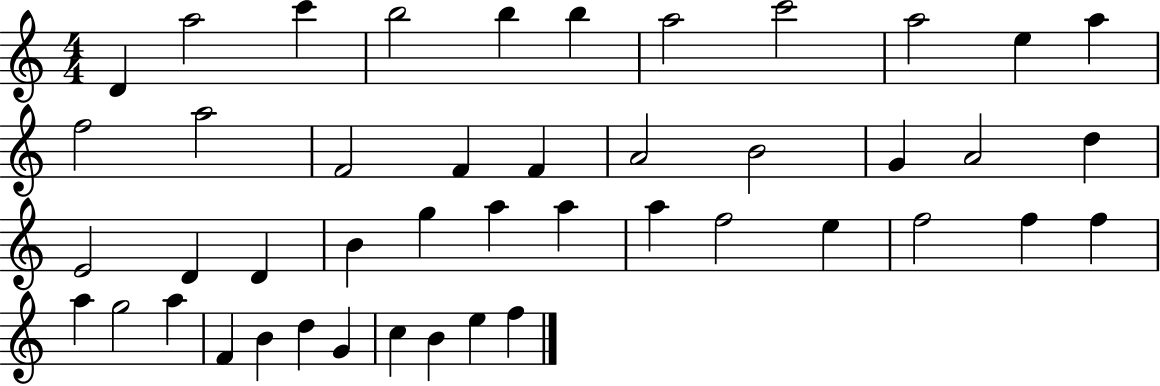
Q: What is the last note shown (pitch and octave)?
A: F5